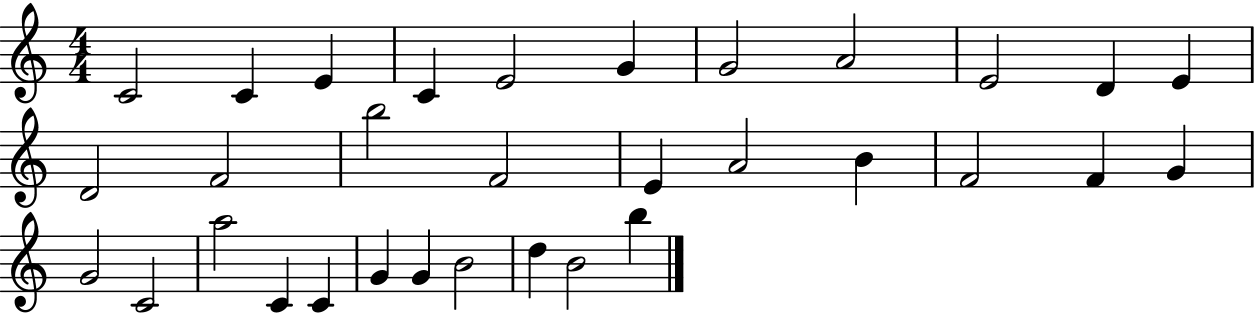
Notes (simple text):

C4/h C4/q E4/q C4/q E4/h G4/q G4/h A4/h E4/h D4/q E4/q D4/h F4/h B5/h F4/h E4/q A4/h B4/q F4/h F4/q G4/q G4/h C4/h A5/h C4/q C4/q G4/q G4/q B4/h D5/q B4/h B5/q